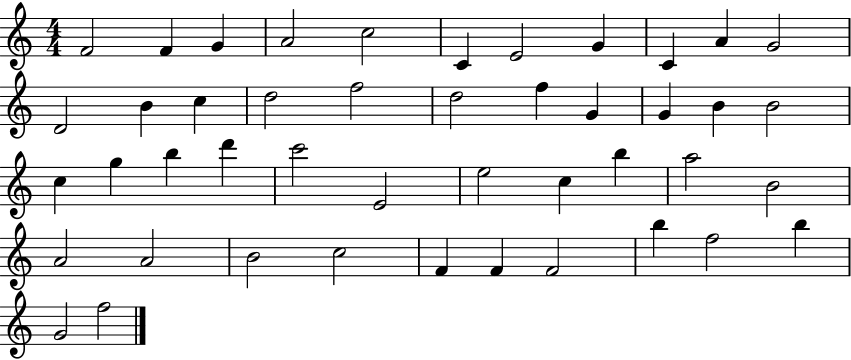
F4/h F4/q G4/q A4/h C5/h C4/q E4/h G4/q C4/q A4/q G4/h D4/h B4/q C5/q D5/h F5/h D5/h F5/q G4/q G4/q B4/q B4/h C5/q G5/q B5/q D6/q C6/h E4/h E5/h C5/q B5/q A5/h B4/h A4/h A4/h B4/h C5/h F4/q F4/q F4/h B5/q F5/h B5/q G4/h F5/h